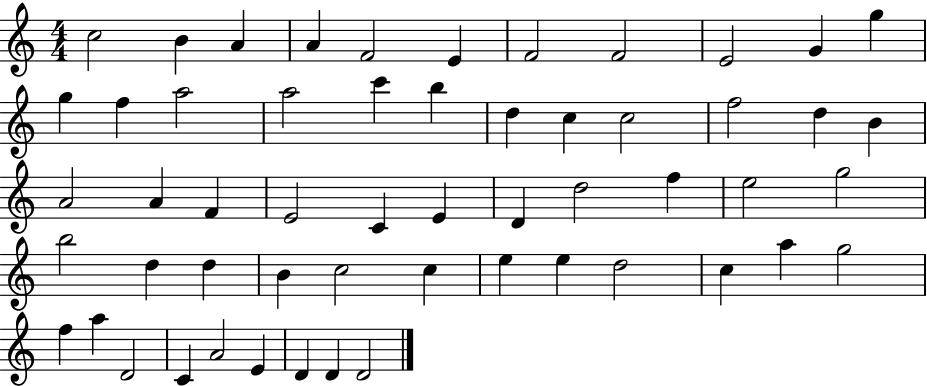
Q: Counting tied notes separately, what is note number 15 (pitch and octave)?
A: A5